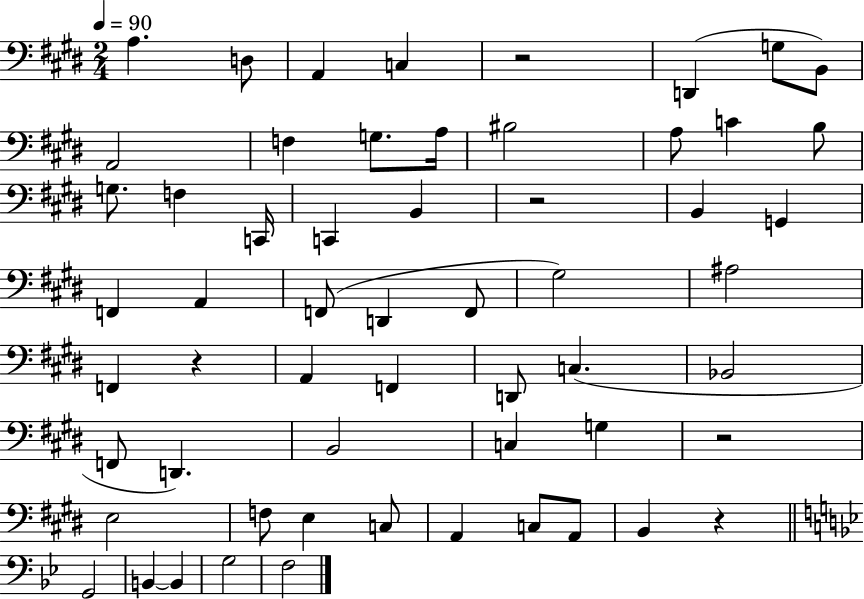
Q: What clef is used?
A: bass